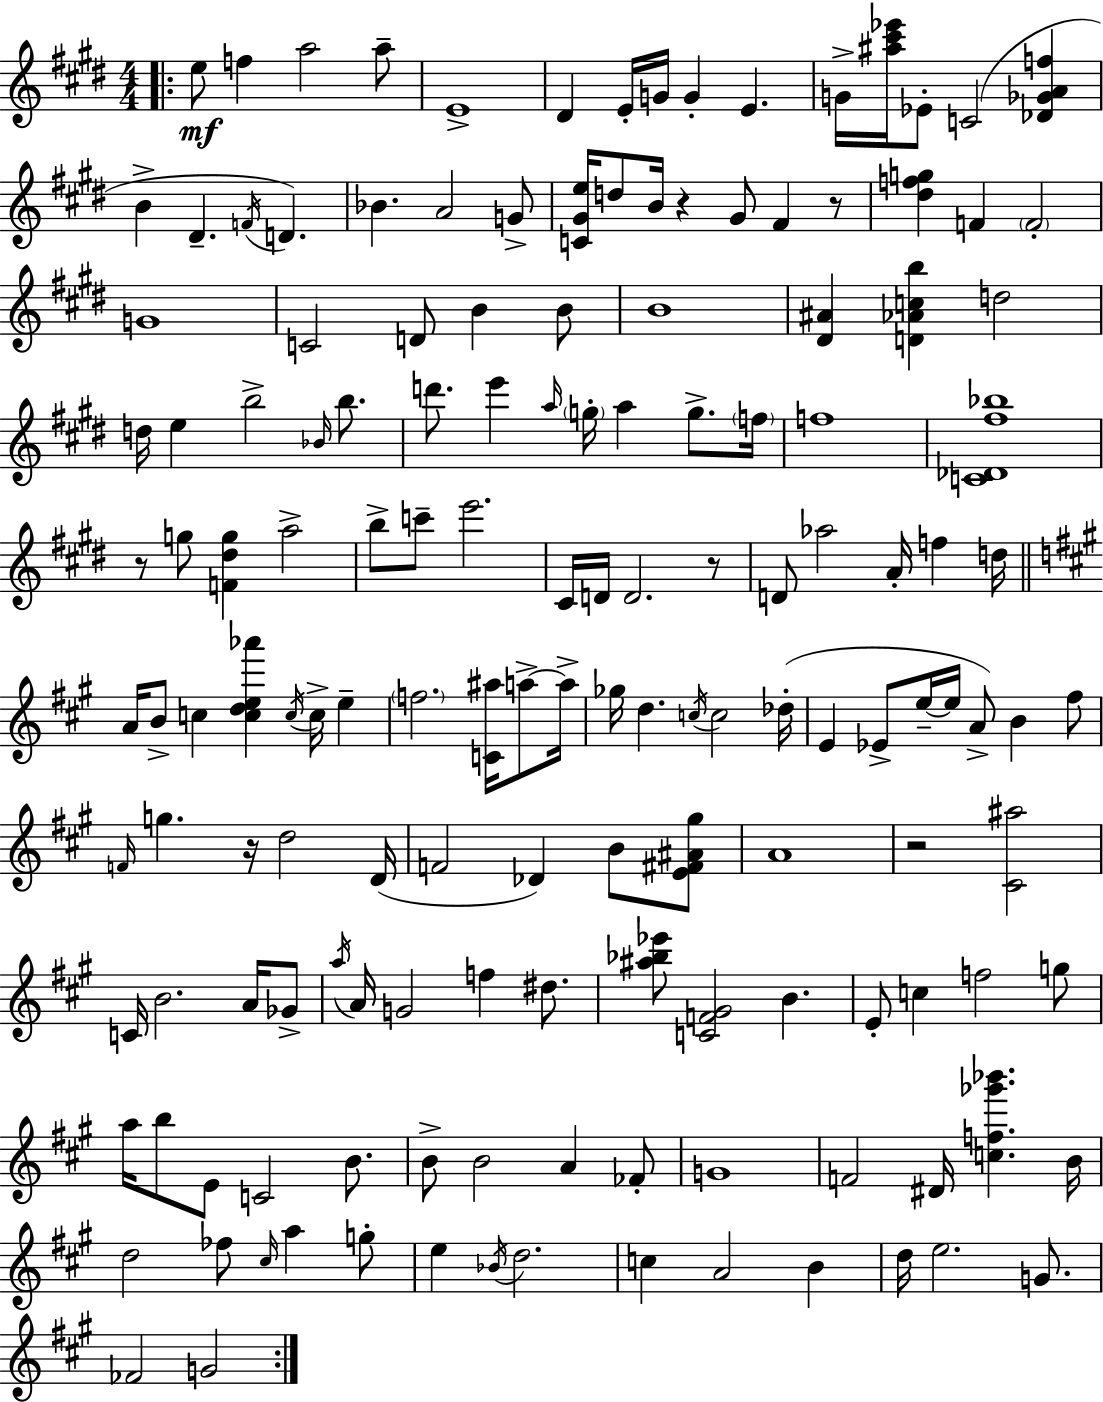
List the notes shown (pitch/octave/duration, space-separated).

E5/e F5/q A5/h A5/e E4/w D#4/q E4/s G4/s G4/q E4/q. G4/s [A#5,C#6,Eb6]/s Eb4/e C4/h [Db4,Gb4,A4,F5]/q B4/q D#4/q. {F4/s} D4/q. Bb4/q. A4/h G4/e [C4,G#4,E5]/s D5/e B4/s R/q G#4/e F#4/q R/e [D#5,F5,G5]/q F4/q F4/h G4/w C4/h D4/e B4/q B4/e B4/w [D#4,A#4]/q [D4,Ab4,C5,B5]/q D5/h D5/s E5/q B5/h {Bb4/s} B5/e. D6/e. E6/q {A5/s} G5/s A5/q G5/e. F5/s F5/w [C4,Db4,F#5,Bb5]/w R/e G5/e [F4,D#5,G5]/q A5/h B5/e C6/e E6/h. C#4/s D4/s D4/h. R/e D4/e Ab5/h A4/s F5/q D5/s A4/s B4/e C5/q [C5,D5,E5,Ab6]/q {C5/s} C5/s E5/q F5/h. [C4,A#5]/s A5/e A5/s Gb5/s D5/q. {C5/s} C5/h Db5/s E4/q Eb4/e E5/s E5/s A4/e B4/q F#5/e {F4/s} G5/q. R/s D5/h D4/s F4/h Db4/q B4/e [E4,F#4,A#4,G#5]/e A4/w R/h [C#4,A#5]/h C4/s B4/h. A4/s Gb4/e {A5/s} A4/s G4/h F5/q D#5/e. [A#5,Bb5,Eb6]/e [C4,F4,G#4]/h B4/q. E4/e C5/q F5/h G5/e A5/s B5/e E4/e C4/h B4/e. B4/e B4/h A4/q Fb4/e G4/w F4/h D#4/s [C5,F5,Gb6,Bb6]/q. B4/s D5/h Fb5/e {C#5/s} A5/q G5/e E5/q {Bb4/s} D5/h. C5/q A4/h B4/q D5/s E5/h. G4/e. Fb4/h G4/h